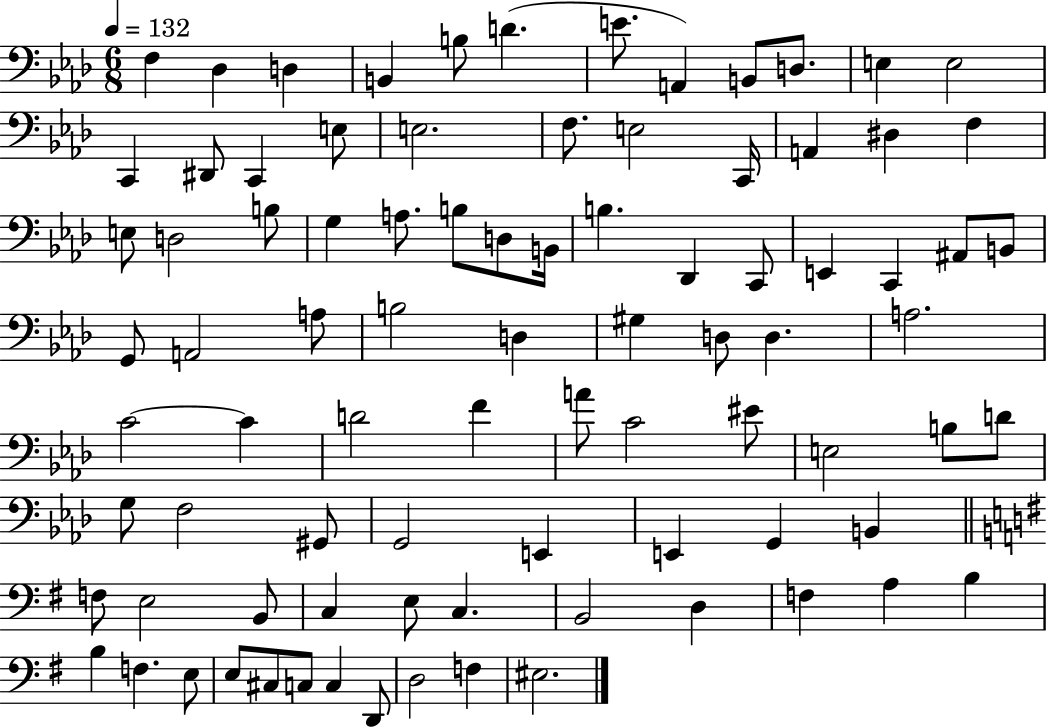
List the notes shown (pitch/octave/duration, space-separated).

F3/q Db3/q D3/q B2/q B3/e D4/q. E4/e. A2/q B2/e D3/e. E3/q E3/h C2/q D#2/e C2/q E3/e E3/h. F3/e. E3/h C2/s A2/q D#3/q F3/q E3/e D3/h B3/e G3/q A3/e. B3/e D3/e B2/s B3/q. Db2/q C2/e E2/q C2/q A#2/e B2/e G2/e A2/h A3/e B3/h D3/q G#3/q D3/e D3/q. A3/h. C4/h C4/q D4/h F4/q A4/e C4/h E#4/e E3/h B3/e D4/e G3/e F3/h G#2/e G2/h E2/q E2/q G2/q B2/q F3/e E3/h B2/e C3/q E3/e C3/q. B2/h D3/q F3/q A3/q B3/q B3/q F3/q. E3/e E3/e C#3/e C3/e C3/q D2/e D3/h F3/q E#3/h.